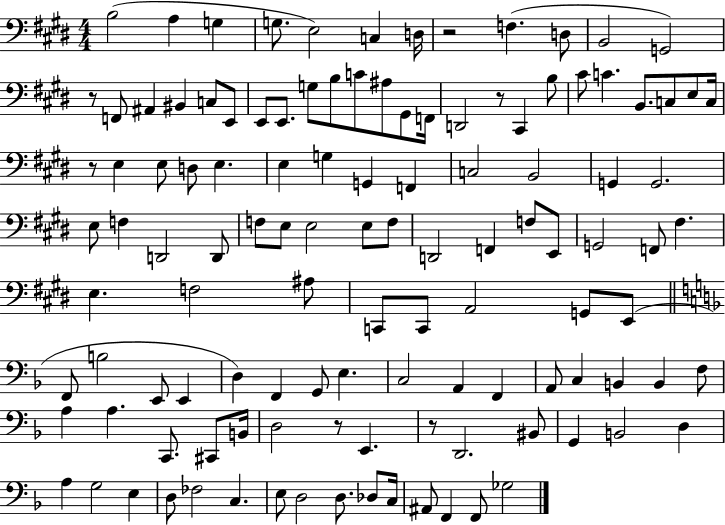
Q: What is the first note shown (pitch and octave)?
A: B3